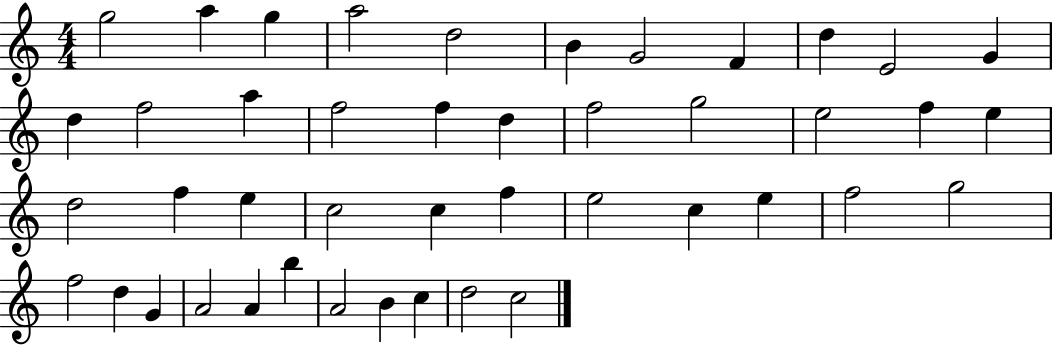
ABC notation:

X:1
T:
M:4/4
L:1/8
K:C
g4 a2 g2 | a4 d4 | B2 G4 F2 | d2 E4 G2 |
d2 f4 a2 | f4 f2 d2 | f4 g4 | e4 f2 e2 |
d4 f2 e2 | c4 c2 f2 | e4 c2 e2 | f4 g4 |
f4 d2 G2 | A4 A2 b2 | A4 B2 c2 | d4 c4 |]